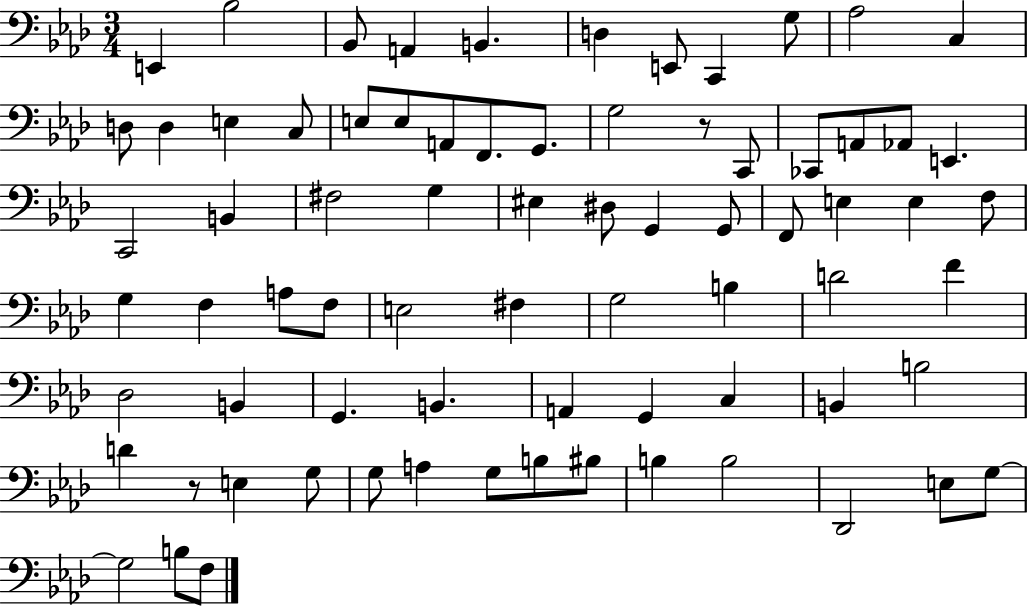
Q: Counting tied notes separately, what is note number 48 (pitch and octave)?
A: F4